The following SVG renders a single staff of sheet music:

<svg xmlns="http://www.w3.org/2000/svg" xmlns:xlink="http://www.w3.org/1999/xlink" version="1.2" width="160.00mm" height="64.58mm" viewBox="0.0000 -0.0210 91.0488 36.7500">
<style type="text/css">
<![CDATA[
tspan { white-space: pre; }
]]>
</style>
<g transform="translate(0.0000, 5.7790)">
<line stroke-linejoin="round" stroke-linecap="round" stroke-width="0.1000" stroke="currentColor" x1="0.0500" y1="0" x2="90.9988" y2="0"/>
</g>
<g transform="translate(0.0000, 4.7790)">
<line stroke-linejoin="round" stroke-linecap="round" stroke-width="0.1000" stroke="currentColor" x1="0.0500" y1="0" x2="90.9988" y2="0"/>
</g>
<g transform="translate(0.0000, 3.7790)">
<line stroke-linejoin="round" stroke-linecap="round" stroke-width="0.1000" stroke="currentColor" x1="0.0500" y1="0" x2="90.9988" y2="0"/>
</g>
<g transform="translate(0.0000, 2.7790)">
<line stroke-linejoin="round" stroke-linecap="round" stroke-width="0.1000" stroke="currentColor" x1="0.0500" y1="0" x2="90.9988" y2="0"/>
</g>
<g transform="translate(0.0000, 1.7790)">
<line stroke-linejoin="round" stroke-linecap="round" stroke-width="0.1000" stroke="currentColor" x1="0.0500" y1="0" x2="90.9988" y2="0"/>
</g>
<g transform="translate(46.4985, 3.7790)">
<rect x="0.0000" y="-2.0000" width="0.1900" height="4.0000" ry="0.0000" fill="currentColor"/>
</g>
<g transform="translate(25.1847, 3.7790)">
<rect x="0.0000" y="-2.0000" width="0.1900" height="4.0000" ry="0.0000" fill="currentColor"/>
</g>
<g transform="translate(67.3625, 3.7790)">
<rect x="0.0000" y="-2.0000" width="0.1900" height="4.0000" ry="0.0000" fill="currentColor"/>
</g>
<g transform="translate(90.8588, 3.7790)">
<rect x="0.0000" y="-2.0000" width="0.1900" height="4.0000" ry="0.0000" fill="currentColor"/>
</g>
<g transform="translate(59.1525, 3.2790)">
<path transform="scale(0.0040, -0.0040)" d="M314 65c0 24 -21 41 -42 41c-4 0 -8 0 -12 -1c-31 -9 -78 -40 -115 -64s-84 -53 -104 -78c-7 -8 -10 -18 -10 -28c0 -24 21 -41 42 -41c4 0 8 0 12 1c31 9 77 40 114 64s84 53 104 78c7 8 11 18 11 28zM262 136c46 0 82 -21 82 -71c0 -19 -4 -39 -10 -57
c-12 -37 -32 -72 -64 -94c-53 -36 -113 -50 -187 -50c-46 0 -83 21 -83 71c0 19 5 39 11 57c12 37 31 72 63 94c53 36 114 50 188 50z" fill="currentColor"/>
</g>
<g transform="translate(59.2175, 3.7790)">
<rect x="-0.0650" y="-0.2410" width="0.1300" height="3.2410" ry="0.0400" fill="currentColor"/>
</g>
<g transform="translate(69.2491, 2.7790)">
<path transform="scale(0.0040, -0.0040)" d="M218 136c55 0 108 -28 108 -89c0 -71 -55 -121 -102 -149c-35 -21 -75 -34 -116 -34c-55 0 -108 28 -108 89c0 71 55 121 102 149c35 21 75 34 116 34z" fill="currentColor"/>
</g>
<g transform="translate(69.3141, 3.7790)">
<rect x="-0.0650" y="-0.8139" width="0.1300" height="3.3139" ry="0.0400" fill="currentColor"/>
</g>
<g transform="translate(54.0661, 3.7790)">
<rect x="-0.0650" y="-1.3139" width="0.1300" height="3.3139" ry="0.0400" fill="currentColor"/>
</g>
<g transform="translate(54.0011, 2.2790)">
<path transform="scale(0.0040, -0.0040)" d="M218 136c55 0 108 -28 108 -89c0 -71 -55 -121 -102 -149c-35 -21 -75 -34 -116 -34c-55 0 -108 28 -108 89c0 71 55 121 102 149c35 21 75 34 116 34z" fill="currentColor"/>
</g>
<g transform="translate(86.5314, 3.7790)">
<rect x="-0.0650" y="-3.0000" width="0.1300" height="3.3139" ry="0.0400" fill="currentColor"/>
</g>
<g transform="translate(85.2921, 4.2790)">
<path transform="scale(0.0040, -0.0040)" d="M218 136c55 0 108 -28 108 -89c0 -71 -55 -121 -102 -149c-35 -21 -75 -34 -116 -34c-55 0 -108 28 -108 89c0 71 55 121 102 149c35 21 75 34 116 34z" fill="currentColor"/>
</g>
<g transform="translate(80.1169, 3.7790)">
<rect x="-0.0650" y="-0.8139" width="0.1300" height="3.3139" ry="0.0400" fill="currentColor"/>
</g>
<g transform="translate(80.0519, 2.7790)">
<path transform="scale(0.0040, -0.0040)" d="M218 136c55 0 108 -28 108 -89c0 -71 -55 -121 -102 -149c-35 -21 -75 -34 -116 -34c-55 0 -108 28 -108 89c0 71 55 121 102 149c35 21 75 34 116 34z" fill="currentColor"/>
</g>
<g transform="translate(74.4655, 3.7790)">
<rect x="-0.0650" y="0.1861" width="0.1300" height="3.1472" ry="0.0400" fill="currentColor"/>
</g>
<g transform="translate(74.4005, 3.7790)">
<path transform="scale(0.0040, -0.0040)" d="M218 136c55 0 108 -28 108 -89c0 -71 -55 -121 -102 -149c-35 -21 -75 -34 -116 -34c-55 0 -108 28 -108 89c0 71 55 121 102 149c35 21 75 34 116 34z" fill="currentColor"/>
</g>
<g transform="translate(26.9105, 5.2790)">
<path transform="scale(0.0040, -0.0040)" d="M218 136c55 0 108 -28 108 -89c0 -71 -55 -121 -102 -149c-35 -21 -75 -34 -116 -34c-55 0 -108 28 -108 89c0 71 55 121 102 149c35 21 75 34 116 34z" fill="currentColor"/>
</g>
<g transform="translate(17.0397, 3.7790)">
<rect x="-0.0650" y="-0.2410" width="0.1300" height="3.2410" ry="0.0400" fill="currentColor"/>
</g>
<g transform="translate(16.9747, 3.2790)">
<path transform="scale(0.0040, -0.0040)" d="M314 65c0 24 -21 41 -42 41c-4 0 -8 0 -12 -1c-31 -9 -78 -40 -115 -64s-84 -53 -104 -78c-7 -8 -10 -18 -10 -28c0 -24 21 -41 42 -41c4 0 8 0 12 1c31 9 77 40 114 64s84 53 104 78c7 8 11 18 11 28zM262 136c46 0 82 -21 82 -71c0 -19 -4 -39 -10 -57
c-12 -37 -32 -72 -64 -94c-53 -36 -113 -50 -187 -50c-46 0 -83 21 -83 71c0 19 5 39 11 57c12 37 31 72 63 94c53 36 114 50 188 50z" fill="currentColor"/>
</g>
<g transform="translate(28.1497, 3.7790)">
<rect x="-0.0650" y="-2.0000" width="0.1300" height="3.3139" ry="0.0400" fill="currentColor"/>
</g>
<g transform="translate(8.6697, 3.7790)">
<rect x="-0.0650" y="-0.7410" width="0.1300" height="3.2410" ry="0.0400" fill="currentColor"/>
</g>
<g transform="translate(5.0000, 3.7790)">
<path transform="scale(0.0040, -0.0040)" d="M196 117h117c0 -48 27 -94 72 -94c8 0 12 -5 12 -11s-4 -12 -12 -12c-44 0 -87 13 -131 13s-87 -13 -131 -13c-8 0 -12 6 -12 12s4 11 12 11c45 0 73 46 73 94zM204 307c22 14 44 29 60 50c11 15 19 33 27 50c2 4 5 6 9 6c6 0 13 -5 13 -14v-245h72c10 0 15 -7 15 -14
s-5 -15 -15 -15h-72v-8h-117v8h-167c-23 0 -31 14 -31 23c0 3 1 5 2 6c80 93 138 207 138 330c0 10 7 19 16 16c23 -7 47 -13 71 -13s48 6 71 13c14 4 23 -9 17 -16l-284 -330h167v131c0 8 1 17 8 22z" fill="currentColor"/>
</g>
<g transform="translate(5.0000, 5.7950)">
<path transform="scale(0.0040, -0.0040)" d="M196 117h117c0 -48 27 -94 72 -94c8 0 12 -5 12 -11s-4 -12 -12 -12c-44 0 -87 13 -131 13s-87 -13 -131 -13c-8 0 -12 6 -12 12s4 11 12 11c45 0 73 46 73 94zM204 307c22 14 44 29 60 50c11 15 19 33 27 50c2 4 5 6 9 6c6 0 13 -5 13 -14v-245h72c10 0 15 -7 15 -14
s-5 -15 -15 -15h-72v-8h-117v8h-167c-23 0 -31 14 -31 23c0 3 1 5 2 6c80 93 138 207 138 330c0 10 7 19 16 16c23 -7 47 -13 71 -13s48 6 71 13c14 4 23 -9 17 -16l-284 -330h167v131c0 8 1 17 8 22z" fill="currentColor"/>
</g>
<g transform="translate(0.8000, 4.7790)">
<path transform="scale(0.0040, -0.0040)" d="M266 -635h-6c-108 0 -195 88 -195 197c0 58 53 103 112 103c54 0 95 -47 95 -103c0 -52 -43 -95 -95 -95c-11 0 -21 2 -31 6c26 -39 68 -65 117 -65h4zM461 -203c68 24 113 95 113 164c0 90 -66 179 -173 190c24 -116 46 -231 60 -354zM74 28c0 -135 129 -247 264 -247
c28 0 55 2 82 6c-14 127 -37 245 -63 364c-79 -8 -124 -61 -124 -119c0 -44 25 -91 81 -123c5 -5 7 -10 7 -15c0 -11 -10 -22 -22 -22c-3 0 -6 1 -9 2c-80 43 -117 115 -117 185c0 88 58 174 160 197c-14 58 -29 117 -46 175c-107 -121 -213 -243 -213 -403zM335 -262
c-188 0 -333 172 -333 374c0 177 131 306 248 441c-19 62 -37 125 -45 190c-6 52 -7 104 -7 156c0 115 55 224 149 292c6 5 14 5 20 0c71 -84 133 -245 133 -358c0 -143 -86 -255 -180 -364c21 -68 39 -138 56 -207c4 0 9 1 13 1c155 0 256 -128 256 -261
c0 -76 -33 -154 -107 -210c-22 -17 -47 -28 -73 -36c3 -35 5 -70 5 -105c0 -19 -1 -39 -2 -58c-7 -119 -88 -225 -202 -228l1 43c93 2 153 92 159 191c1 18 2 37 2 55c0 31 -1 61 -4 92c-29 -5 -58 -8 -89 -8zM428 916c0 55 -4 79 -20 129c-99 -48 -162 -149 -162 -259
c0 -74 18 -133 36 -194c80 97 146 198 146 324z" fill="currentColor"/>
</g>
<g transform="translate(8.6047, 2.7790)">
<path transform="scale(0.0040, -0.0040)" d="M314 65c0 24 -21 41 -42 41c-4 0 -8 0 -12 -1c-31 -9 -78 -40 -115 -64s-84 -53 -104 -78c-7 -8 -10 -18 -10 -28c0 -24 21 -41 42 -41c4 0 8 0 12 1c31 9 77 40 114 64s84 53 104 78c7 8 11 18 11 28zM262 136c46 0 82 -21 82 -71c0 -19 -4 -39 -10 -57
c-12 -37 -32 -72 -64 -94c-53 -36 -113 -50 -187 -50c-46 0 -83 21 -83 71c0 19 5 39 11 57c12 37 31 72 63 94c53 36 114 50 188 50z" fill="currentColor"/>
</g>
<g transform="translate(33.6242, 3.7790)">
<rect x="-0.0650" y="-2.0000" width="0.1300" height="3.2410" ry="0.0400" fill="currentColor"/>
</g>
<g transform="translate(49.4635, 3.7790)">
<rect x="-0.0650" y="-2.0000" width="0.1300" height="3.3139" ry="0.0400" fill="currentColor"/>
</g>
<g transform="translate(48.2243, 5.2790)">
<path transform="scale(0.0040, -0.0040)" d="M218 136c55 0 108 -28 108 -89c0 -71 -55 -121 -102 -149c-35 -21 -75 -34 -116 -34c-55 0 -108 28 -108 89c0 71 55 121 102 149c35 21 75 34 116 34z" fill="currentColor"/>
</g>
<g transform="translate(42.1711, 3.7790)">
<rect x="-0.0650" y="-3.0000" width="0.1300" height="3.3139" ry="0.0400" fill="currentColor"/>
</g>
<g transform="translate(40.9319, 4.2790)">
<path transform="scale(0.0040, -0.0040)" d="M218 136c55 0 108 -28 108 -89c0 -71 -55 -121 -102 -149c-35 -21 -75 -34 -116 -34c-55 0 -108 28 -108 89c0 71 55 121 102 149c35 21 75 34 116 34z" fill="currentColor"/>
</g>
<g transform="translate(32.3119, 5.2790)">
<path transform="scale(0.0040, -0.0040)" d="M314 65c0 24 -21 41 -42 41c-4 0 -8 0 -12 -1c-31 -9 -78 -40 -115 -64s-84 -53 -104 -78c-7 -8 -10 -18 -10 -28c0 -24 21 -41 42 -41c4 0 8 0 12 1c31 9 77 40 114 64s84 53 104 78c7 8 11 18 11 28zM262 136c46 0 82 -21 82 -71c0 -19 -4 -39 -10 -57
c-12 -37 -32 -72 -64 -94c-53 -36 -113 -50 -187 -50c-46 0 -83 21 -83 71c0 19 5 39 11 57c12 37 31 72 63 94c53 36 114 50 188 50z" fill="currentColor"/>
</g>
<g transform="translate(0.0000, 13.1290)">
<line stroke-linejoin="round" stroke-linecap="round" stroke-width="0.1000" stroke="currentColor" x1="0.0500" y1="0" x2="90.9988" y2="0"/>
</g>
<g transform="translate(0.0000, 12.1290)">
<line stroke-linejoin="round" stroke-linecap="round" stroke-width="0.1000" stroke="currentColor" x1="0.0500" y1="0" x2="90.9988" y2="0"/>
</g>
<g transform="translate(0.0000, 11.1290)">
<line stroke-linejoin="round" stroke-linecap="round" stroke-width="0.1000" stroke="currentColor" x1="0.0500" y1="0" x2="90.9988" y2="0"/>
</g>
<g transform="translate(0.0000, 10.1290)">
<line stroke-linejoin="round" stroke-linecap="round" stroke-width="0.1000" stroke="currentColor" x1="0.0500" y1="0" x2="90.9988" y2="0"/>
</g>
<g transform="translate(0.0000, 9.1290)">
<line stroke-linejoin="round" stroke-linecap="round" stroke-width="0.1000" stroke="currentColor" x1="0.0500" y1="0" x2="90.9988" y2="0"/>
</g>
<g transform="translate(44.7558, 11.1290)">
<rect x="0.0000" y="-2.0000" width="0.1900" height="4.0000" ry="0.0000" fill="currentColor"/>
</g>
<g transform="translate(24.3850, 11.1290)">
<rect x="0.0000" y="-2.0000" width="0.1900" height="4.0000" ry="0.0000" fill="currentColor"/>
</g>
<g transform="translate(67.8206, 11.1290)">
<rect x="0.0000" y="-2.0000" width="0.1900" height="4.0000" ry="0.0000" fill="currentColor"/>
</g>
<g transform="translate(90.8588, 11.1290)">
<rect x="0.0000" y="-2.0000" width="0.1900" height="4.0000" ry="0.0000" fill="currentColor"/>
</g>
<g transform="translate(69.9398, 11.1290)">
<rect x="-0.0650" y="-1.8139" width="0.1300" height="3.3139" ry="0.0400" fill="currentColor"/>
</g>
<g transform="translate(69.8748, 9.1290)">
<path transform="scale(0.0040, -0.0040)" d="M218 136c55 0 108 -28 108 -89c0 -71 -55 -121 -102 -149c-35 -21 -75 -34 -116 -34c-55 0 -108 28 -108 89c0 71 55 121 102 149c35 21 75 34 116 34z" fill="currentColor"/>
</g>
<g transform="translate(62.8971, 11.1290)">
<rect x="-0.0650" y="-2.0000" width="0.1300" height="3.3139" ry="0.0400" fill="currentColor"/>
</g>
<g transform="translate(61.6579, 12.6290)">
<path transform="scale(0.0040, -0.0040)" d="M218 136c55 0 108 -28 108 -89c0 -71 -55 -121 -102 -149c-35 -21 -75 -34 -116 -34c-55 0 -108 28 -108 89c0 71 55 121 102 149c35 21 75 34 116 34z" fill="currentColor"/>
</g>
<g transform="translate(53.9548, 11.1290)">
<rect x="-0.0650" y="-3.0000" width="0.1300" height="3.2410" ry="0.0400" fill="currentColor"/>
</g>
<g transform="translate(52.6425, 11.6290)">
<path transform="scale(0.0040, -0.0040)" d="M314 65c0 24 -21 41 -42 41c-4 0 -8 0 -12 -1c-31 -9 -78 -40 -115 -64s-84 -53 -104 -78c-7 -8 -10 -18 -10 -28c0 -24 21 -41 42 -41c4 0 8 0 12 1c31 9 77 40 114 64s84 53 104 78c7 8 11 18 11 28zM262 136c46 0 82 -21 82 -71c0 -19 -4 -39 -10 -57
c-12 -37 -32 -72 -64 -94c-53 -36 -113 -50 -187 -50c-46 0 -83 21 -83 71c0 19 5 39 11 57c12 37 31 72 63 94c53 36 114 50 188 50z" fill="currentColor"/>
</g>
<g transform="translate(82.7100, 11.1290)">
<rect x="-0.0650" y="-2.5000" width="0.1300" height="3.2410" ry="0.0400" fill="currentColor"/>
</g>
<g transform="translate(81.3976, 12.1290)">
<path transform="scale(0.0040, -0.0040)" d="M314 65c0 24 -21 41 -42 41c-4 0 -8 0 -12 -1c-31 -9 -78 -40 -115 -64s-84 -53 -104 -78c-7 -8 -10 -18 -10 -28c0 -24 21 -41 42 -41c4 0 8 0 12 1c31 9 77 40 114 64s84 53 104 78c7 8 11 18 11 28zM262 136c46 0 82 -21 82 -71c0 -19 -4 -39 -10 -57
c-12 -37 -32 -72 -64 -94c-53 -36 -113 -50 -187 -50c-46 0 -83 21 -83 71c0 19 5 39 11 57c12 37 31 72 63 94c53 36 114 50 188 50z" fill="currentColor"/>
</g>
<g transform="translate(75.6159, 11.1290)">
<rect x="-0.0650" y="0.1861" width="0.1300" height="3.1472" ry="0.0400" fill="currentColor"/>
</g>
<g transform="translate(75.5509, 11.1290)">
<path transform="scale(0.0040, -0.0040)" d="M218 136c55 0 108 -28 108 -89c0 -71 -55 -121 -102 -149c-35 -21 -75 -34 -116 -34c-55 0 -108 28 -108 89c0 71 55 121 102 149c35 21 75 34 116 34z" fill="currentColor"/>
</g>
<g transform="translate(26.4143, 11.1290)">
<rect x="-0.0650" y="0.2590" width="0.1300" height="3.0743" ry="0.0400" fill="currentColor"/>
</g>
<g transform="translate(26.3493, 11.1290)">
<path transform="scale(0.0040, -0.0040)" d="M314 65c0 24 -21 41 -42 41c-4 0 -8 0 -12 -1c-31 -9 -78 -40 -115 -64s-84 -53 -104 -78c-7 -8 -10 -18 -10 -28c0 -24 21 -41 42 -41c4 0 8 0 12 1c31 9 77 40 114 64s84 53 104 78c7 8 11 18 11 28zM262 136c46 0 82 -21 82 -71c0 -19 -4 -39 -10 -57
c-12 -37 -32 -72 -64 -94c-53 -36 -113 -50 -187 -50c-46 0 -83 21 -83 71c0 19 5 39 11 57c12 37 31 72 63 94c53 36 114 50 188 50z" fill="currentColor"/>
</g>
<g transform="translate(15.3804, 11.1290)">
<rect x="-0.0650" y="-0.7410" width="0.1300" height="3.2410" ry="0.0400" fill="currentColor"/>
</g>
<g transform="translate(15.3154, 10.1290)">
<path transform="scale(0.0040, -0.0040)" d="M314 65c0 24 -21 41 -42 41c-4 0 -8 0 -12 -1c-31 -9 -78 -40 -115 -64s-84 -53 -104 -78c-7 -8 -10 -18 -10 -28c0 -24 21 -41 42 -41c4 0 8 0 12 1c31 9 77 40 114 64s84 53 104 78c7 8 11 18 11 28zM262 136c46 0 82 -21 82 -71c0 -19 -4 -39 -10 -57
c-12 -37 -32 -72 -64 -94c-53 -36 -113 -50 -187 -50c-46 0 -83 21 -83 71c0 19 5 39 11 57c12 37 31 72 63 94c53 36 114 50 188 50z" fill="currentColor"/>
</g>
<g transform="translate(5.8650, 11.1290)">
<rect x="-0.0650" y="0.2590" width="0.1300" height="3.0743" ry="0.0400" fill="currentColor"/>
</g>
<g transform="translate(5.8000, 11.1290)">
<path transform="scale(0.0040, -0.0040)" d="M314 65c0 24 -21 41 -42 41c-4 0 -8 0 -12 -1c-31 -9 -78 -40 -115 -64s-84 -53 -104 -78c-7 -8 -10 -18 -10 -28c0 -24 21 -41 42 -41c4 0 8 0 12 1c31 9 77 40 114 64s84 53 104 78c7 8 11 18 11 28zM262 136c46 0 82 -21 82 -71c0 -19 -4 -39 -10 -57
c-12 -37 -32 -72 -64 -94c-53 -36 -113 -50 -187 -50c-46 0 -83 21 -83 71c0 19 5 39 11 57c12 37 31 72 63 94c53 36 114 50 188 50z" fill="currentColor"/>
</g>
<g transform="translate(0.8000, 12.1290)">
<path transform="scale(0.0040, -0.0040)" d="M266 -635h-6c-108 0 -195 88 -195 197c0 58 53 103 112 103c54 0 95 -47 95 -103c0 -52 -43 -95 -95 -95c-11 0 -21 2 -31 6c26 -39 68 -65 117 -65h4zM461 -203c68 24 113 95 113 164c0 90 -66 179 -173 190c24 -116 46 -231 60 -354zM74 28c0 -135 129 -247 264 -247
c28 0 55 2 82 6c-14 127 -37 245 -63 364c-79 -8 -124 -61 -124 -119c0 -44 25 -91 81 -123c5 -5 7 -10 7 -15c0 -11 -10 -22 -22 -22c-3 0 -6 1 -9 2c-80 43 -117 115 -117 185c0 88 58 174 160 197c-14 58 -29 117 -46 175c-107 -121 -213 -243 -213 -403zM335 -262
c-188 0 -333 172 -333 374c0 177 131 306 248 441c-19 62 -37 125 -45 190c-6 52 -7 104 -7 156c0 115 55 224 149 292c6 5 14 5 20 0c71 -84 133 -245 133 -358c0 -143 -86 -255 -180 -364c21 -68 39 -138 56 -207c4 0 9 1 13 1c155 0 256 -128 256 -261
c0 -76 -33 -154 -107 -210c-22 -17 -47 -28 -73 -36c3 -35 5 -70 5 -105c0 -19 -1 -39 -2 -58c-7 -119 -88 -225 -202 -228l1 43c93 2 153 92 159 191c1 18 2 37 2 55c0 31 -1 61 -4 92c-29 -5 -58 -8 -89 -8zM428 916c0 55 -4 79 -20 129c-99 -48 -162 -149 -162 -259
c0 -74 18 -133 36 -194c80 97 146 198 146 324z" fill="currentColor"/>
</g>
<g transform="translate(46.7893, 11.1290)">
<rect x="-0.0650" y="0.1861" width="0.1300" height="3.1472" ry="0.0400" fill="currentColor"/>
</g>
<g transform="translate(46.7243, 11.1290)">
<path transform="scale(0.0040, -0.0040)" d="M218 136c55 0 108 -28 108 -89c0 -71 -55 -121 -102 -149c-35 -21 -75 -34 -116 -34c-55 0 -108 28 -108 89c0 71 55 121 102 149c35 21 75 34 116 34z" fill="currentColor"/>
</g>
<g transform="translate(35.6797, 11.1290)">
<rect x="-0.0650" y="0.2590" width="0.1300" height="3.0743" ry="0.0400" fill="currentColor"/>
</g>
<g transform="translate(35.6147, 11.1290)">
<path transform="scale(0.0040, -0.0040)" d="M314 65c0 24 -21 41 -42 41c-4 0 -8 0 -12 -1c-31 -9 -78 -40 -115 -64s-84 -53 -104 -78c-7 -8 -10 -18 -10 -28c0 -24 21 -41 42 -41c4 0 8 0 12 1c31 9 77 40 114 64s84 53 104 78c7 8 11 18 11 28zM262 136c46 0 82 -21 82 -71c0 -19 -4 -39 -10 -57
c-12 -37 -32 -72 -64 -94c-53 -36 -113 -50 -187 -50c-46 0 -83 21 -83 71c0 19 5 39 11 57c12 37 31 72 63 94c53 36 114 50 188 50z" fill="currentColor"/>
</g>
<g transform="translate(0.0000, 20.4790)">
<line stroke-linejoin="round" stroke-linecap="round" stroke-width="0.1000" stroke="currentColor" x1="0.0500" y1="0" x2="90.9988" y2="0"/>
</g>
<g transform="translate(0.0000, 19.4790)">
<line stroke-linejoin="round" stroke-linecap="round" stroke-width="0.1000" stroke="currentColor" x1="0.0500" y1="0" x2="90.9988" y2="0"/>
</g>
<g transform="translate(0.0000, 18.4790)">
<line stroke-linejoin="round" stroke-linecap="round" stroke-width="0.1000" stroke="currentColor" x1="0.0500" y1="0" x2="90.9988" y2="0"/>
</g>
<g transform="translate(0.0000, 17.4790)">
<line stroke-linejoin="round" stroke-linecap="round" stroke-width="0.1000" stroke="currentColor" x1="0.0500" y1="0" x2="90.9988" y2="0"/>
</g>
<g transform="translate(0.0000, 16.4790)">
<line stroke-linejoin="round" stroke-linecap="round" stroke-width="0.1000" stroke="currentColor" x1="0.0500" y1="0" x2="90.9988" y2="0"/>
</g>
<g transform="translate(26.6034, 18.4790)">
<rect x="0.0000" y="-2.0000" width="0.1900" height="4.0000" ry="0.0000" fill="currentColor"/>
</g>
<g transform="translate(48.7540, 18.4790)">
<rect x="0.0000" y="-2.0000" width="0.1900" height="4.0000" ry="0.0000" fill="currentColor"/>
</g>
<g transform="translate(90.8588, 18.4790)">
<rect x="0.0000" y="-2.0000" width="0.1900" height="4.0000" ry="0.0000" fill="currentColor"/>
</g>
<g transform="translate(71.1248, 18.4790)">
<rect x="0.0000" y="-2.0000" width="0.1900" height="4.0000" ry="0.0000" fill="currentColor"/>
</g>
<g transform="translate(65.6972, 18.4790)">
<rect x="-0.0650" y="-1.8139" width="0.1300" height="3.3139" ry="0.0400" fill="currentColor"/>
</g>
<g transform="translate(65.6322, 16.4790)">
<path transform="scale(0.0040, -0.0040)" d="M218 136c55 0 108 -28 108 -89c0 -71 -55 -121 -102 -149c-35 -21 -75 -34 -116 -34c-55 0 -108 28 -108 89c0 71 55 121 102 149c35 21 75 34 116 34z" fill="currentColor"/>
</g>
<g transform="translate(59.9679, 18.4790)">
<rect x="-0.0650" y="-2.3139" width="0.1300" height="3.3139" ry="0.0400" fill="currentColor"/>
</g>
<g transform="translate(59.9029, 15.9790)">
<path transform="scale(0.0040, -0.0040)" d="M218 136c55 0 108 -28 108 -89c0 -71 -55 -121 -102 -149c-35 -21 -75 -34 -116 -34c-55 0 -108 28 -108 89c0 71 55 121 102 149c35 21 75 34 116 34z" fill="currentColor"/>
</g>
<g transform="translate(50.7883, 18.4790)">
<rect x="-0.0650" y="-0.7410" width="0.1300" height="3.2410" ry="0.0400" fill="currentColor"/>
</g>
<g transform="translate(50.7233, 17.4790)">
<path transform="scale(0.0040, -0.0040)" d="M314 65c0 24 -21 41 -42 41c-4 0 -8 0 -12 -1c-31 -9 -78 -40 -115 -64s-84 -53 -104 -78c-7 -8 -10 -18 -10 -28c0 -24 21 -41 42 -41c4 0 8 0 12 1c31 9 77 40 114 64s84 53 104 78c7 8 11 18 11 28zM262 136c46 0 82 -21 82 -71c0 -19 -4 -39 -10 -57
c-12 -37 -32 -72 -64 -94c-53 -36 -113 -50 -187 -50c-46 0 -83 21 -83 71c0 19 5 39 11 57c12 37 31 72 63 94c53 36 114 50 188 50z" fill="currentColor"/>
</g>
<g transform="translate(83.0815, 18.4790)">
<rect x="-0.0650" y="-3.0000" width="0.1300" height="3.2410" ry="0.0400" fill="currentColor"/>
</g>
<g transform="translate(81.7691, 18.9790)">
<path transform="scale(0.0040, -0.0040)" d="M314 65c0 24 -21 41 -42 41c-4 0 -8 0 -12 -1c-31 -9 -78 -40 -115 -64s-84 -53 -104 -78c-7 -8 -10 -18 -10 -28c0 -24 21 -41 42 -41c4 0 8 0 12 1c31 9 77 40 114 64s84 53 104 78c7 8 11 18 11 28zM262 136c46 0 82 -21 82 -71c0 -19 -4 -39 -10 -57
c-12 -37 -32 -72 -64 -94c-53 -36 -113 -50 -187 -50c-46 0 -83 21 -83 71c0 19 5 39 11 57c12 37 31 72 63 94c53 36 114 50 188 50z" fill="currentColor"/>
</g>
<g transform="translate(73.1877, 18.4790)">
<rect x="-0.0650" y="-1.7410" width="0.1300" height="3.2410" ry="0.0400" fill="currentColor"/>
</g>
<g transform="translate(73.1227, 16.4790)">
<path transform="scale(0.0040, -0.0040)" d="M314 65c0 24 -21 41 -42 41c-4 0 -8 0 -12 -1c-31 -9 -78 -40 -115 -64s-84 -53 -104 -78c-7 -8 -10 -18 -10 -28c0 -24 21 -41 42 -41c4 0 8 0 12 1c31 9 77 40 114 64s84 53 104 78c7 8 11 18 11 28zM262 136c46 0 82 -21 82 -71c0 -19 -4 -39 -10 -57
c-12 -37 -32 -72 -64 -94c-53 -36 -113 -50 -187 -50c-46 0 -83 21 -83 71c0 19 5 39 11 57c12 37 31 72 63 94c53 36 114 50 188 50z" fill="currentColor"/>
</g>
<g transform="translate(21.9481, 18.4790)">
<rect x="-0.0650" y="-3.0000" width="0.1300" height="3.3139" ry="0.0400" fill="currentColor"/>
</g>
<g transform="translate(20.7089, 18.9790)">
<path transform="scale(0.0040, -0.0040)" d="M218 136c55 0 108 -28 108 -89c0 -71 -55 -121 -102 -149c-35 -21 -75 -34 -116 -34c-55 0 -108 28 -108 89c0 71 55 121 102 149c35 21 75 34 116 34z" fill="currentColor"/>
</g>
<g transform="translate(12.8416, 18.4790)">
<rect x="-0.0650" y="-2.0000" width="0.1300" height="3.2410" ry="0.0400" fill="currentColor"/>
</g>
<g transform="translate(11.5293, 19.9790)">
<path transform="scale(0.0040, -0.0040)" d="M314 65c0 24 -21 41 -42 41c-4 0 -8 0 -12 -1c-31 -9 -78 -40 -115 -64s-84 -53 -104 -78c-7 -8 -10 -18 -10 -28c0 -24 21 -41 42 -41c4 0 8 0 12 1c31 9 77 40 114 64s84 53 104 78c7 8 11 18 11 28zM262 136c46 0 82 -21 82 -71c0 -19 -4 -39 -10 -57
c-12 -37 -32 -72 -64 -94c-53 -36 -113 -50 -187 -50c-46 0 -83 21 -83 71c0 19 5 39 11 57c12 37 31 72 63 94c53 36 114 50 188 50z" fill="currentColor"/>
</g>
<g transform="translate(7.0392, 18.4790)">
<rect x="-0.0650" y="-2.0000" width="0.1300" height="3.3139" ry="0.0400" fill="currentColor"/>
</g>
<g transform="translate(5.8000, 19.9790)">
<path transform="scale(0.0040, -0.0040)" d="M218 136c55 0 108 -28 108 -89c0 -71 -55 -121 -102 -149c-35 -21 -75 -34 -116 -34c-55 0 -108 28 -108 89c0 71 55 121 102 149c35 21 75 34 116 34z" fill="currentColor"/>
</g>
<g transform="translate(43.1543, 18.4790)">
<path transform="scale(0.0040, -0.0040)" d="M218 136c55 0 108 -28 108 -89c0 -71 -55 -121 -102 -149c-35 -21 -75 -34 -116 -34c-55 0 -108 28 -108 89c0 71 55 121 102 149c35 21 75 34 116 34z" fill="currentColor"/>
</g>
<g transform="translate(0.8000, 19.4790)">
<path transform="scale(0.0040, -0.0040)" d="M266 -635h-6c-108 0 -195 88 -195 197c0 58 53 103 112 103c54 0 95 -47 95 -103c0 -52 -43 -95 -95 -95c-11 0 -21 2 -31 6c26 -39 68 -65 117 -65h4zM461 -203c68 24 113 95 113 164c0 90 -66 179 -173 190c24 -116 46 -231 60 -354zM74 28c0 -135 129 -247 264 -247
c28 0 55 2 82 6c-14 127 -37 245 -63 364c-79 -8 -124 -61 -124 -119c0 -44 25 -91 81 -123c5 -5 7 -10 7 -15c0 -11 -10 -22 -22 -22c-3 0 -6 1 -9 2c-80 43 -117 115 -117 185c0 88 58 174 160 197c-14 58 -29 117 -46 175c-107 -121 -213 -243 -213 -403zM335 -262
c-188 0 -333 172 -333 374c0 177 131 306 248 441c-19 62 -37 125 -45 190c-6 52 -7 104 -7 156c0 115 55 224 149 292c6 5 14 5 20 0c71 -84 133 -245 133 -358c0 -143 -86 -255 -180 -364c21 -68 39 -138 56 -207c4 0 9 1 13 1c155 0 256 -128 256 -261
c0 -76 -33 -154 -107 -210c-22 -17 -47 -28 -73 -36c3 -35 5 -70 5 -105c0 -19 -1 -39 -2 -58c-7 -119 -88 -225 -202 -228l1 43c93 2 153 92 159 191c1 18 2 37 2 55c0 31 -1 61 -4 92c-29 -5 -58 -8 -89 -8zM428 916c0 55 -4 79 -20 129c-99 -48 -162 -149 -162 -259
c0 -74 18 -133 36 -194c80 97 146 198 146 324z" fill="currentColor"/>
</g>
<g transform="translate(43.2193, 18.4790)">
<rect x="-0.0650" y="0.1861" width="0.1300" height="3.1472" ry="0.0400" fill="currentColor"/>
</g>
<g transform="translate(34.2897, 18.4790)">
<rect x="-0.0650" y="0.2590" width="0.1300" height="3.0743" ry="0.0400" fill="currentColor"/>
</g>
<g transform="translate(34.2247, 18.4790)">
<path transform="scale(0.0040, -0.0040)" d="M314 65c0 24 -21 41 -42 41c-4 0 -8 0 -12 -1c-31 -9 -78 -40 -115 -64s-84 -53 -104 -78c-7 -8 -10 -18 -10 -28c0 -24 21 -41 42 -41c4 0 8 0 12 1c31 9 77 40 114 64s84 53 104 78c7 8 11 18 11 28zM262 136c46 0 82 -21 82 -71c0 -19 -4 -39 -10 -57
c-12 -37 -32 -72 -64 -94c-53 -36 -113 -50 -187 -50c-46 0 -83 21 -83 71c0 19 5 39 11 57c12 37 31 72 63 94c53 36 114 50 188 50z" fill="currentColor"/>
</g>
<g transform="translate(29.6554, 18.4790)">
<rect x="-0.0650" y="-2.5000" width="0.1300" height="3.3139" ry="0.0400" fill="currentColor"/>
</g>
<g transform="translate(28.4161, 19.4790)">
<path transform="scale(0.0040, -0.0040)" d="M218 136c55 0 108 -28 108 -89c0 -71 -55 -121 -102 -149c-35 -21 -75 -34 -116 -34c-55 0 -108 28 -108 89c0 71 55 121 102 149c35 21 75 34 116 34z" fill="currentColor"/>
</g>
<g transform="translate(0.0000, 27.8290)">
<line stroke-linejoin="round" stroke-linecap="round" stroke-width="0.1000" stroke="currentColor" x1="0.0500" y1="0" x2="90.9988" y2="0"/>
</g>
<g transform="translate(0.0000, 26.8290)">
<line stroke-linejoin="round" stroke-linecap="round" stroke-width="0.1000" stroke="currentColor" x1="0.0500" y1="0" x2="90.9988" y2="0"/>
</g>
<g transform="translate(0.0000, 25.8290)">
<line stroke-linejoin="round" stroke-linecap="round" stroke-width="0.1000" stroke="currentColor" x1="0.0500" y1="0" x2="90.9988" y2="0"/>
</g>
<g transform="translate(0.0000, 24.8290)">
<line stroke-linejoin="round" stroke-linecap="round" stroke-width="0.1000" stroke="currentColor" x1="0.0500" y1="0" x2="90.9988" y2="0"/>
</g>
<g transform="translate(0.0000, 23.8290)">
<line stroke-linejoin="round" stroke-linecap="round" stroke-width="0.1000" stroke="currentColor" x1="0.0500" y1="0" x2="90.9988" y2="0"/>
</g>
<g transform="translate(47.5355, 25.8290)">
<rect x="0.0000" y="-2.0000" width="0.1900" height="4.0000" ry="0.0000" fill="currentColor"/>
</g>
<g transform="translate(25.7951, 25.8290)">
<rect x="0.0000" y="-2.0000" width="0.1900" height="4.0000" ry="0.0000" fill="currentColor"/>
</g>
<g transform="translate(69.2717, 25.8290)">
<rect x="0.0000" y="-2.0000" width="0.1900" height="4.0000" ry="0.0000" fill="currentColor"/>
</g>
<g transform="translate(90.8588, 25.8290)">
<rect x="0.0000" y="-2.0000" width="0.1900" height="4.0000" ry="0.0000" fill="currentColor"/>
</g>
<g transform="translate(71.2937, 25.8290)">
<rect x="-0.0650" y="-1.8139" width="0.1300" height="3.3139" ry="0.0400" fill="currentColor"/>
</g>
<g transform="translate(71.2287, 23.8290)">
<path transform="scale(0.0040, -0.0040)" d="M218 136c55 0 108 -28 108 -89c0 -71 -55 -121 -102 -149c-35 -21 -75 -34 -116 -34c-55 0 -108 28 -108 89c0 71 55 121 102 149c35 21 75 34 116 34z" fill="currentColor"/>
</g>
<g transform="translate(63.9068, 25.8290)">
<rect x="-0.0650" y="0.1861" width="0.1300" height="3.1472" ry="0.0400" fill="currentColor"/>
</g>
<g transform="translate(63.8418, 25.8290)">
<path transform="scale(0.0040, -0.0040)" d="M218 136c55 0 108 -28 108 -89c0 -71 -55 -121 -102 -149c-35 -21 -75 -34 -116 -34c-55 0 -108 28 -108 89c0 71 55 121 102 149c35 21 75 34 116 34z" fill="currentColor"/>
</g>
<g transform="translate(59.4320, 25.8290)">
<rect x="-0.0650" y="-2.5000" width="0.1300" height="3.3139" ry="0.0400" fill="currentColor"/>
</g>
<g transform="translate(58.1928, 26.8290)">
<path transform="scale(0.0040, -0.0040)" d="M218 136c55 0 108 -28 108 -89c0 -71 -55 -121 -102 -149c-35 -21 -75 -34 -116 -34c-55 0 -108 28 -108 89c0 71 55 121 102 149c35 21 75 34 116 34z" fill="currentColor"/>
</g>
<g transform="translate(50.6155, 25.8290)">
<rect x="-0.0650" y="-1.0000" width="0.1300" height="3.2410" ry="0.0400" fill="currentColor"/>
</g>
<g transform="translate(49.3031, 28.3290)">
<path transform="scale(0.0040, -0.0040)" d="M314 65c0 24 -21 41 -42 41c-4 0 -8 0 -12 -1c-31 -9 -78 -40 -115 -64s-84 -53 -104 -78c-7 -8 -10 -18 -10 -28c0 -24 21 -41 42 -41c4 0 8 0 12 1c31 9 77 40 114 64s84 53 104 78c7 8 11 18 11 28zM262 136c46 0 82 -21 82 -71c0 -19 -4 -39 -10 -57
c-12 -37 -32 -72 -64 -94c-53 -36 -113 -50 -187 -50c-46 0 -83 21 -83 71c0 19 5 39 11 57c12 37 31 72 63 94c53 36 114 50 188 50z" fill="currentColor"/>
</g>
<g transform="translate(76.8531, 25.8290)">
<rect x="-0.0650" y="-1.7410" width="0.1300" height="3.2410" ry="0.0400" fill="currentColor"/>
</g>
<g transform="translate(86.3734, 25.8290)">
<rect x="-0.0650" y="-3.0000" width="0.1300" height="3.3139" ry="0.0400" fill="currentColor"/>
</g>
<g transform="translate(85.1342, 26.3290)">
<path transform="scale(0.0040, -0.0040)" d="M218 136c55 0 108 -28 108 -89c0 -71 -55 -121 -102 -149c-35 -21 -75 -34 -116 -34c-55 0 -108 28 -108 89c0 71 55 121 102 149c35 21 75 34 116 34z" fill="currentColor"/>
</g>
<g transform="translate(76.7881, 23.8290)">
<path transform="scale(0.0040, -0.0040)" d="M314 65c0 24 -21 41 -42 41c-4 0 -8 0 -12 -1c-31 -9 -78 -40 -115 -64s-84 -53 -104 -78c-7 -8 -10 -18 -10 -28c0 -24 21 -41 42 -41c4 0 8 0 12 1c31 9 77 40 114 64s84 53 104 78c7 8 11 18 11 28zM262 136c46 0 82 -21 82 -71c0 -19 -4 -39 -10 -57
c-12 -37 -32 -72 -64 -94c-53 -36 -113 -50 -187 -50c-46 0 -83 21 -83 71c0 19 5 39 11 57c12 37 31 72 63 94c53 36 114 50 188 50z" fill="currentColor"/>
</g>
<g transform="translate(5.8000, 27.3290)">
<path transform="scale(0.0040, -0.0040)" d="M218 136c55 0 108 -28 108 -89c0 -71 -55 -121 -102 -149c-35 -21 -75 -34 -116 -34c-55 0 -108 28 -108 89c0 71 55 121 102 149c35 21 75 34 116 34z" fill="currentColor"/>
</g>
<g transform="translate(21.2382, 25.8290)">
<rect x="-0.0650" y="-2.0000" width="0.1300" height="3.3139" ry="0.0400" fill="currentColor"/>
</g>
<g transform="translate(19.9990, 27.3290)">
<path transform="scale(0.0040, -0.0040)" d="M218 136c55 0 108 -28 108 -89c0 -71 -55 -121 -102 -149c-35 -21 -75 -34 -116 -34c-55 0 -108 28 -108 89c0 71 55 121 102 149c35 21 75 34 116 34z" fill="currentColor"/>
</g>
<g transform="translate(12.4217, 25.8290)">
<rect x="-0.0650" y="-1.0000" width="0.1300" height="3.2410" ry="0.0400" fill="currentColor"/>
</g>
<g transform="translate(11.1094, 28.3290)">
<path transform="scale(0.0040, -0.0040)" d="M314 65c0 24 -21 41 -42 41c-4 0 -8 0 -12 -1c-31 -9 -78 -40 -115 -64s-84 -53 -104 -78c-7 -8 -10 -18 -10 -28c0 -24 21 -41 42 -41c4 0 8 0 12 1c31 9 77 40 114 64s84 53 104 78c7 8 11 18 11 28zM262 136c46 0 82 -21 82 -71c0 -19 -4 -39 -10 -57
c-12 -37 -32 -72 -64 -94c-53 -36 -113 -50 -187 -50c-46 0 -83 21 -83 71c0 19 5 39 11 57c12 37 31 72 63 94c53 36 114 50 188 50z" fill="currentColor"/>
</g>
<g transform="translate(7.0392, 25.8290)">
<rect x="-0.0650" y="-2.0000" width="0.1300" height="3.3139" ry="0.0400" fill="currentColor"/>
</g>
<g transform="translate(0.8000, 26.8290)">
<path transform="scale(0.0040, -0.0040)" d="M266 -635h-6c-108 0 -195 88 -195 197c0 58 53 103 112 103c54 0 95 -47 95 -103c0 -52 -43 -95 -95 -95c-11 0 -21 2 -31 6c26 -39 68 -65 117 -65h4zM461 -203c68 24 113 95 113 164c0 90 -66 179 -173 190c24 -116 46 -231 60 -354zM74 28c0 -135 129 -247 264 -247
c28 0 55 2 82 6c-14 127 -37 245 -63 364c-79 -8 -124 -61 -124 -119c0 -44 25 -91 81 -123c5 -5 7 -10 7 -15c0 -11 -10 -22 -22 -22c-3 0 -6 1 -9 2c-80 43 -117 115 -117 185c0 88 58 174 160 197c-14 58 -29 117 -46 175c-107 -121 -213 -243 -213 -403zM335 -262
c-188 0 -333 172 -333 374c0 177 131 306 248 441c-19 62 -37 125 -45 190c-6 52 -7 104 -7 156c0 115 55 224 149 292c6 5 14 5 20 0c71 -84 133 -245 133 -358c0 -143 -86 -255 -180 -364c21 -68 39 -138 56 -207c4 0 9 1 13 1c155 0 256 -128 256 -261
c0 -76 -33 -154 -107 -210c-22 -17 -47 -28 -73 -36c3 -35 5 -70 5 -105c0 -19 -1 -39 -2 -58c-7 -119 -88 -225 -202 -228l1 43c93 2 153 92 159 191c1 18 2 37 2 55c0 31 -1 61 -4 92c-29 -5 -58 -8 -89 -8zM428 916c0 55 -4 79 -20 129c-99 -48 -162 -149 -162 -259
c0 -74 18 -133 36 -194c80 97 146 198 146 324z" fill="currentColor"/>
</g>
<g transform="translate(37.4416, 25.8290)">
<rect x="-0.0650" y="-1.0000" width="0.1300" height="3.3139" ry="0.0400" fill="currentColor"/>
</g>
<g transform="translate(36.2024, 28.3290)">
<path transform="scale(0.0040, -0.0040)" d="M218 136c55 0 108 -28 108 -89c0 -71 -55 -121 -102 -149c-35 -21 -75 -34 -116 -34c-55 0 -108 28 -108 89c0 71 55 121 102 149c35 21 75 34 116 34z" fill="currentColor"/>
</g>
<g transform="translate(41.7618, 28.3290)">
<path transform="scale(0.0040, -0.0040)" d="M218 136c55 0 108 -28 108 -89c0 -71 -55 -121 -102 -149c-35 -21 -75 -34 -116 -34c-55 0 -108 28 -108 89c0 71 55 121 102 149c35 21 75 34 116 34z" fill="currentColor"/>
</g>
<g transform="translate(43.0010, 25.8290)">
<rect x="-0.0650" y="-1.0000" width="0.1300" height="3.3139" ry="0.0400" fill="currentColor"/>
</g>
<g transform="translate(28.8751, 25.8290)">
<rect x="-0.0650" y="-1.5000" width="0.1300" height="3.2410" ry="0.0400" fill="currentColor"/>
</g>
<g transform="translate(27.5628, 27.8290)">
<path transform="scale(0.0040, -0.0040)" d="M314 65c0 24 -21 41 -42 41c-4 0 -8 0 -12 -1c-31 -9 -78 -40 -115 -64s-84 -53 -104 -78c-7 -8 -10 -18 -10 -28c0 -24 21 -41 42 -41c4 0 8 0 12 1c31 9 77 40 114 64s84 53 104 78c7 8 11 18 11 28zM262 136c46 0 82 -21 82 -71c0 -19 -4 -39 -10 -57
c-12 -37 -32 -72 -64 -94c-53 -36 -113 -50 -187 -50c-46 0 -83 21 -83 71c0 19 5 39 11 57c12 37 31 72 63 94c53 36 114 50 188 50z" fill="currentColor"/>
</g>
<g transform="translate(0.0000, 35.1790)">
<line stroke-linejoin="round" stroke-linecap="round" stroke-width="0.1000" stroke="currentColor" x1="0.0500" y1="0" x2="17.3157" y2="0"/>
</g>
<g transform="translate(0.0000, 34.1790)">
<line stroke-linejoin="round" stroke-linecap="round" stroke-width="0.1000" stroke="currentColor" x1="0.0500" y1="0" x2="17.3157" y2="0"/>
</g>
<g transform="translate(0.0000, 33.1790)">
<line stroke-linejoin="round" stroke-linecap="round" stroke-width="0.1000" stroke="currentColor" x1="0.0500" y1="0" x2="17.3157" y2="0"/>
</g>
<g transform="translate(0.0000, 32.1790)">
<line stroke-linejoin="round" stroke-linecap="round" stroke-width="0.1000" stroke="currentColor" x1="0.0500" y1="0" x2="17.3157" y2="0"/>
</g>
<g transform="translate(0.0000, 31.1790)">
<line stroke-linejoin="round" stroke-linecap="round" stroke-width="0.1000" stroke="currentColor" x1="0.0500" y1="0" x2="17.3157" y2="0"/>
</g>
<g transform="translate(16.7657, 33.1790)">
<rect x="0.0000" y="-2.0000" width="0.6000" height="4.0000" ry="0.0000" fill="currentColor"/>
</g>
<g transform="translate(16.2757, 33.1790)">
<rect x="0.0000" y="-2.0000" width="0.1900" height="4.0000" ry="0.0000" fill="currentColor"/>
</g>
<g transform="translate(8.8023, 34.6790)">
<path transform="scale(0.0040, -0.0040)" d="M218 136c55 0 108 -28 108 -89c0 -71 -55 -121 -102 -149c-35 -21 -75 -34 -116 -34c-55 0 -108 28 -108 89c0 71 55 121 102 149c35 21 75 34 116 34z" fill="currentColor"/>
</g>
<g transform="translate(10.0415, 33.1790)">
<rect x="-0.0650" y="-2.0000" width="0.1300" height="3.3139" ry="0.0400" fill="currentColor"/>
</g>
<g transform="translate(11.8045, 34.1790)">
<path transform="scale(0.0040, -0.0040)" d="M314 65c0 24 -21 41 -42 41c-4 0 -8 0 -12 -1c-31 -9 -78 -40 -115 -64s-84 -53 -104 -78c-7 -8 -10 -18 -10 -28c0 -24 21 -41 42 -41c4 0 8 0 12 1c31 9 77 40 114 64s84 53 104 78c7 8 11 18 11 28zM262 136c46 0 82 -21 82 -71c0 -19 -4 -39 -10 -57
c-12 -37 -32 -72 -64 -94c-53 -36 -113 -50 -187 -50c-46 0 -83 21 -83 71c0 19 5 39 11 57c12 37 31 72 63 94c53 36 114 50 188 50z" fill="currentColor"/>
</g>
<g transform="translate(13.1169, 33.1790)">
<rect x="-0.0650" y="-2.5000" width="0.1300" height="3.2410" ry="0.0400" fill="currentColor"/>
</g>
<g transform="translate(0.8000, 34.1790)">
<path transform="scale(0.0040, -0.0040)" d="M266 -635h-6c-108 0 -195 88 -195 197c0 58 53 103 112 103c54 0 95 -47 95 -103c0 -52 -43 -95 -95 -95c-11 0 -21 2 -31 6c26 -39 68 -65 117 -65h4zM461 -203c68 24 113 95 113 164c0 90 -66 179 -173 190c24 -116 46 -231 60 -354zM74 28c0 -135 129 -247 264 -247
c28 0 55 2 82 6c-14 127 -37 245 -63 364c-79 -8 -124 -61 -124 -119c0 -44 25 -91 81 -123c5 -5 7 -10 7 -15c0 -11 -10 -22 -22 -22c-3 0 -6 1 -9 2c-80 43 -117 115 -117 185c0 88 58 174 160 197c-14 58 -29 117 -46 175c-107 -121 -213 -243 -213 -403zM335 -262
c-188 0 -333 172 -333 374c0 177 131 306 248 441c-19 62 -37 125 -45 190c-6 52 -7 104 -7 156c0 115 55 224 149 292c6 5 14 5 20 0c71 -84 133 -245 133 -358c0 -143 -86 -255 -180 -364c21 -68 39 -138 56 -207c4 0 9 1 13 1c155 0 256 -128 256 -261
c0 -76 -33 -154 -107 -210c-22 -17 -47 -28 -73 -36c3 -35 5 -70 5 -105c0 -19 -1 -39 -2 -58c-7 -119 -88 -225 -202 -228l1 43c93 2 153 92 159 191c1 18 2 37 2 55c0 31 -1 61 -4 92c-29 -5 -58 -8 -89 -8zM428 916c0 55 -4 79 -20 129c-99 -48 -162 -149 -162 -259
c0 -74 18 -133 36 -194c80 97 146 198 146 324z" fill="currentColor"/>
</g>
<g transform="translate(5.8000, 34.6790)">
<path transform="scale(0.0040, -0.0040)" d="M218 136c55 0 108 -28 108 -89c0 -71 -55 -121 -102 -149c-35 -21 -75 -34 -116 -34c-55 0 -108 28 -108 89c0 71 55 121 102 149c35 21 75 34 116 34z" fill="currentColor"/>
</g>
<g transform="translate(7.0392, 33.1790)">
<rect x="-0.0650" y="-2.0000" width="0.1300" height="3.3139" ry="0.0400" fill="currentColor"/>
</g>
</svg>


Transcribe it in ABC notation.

X:1
T:
M:4/4
L:1/8
K:C
d4 c4 | F2 F4 A2 | F2 e2 c4 | d2 B2 d2 A2 |
B4 d4 | B4 B4 | B2 A4 F2 | f2 B2 G4 |
F2 F4 A2 | G2 B4 B2 | d4 g2 f2 | f4 A4 |
F2 D4 F2 | E4 D2 D2 | D4 G2 B2 | f2 f4 A2 |
F2 F2 G4 |]